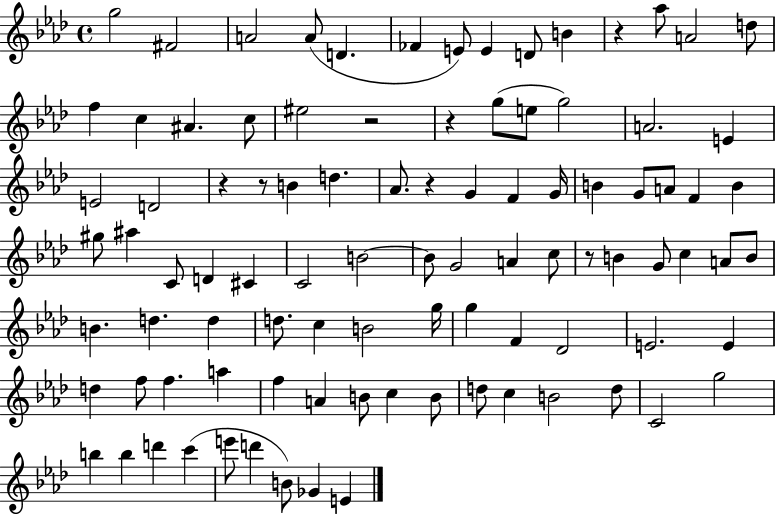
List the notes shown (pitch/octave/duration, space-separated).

G5/h F#4/h A4/h A4/e D4/q. Fb4/q E4/e E4/q D4/e B4/q R/q Ab5/e A4/h D5/e F5/q C5/q A#4/q. C5/e E#5/h R/h R/q G5/e E5/e G5/h A4/h. E4/q E4/h D4/h R/q R/e B4/q D5/q. Ab4/e. R/q G4/q F4/q G4/s B4/q G4/e A4/e F4/q B4/q G#5/e A#5/q C4/e D4/q C#4/q C4/h B4/h B4/e G4/h A4/q C5/e R/e B4/q G4/e C5/q A4/e B4/e B4/q. D5/q. D5/q D5/e. C5/q B4/h G5/s G5/q F4/q Db4/h E4/h. E4/q D5/q F5/e F5/q. A5/q F5/q A4/q B4/e C5/q B4/e D5/e C5/q B4/h D5/e C4/h G5/h B5/q B5/q D6/q C6/q E6/e D6/q B4/e Gb4/q E4/q